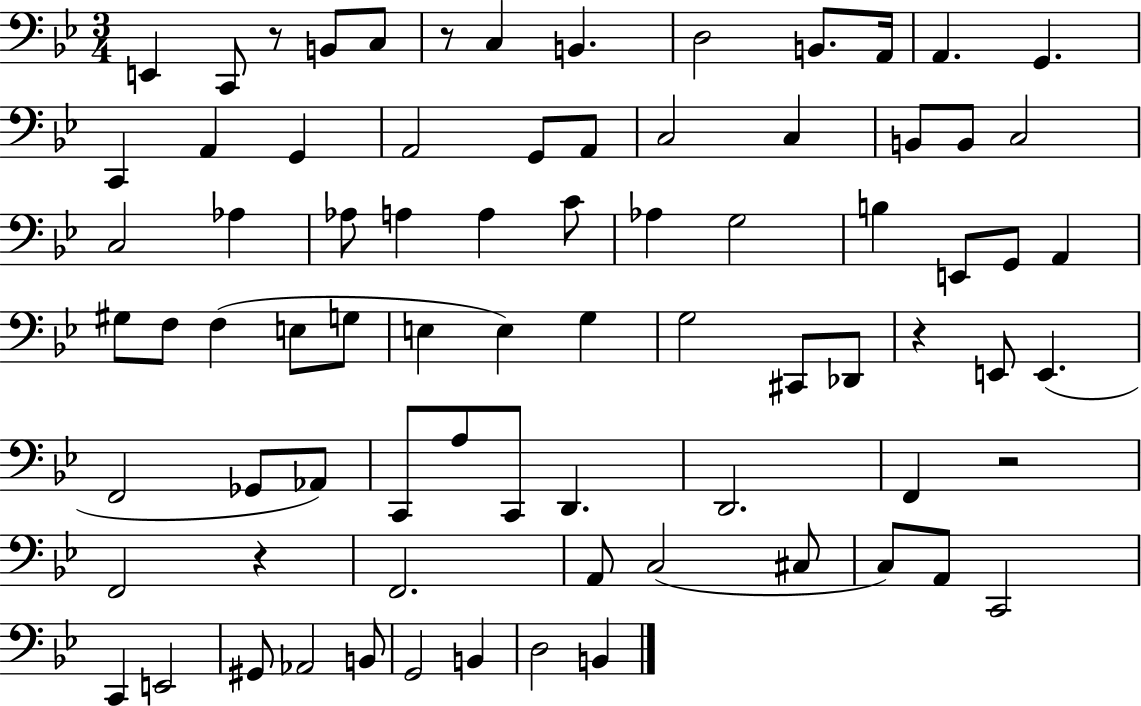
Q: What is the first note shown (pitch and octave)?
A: E2